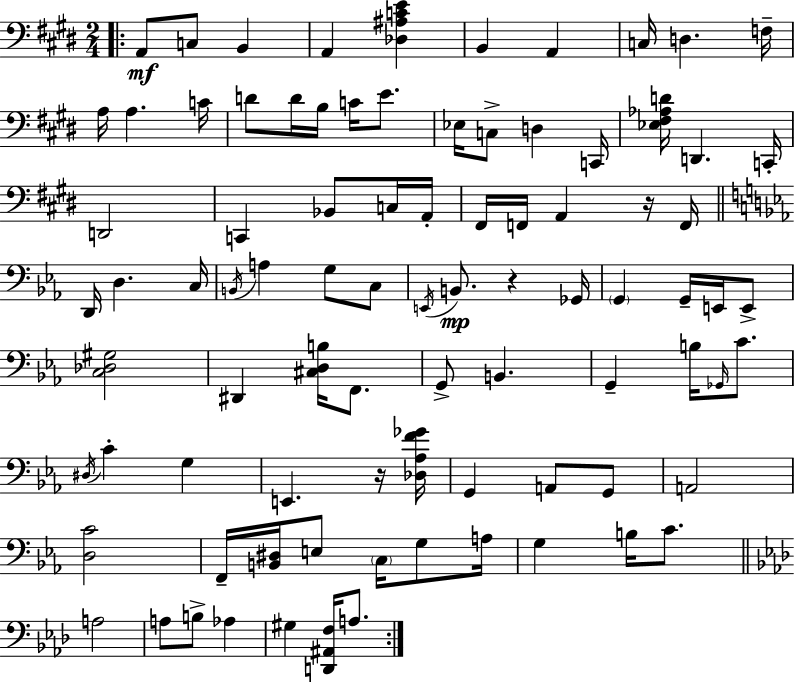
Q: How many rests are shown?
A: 3